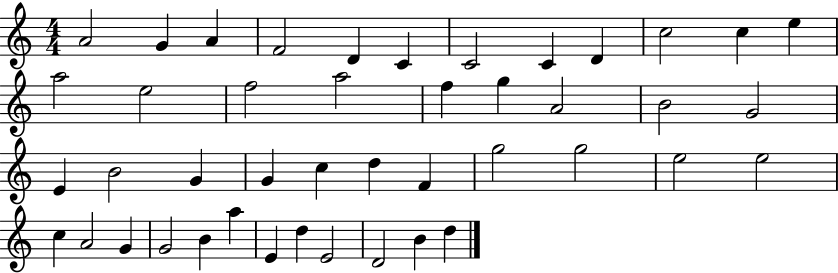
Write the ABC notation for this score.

X:1
T:
M:4/4
L:1/8
K:C
A4 G2 A2 | F4 D2 C2 | C4 C2 D2 | c4 c2 e2 |
a4 e4 | f4 a4 | f2 g2 A4 | B4 G4 |
E2 B4 G2 | G2 c2 d2 F2 | g4 g4 | e4 e4 |
c2 A4 G2 | G4 B2 a2 | E2 d2 E4 | D4 B2 d2 |]